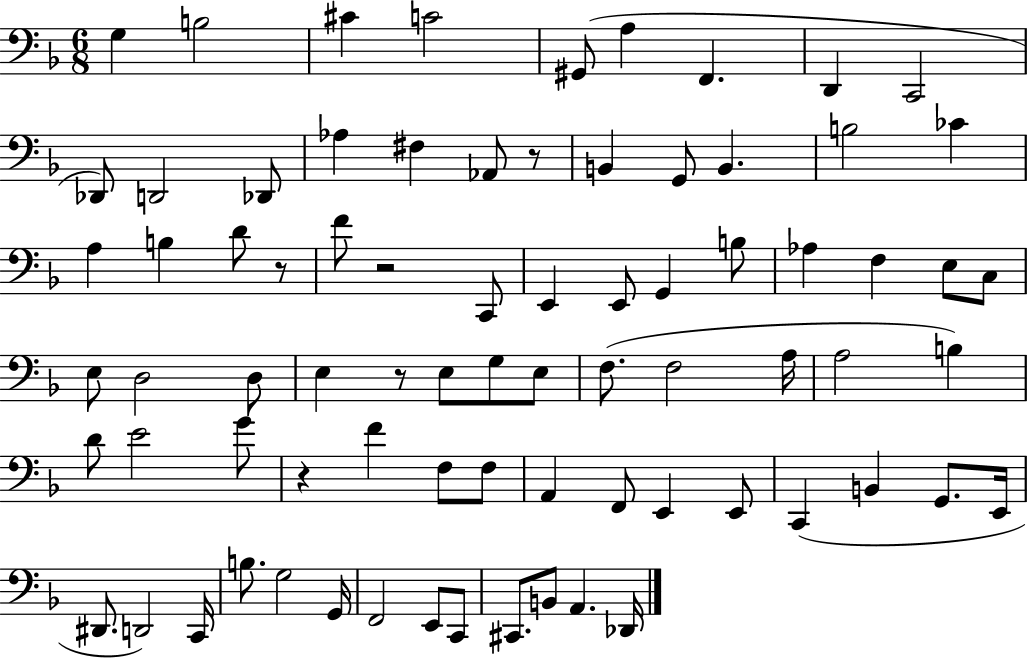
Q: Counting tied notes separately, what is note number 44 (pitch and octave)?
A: A3